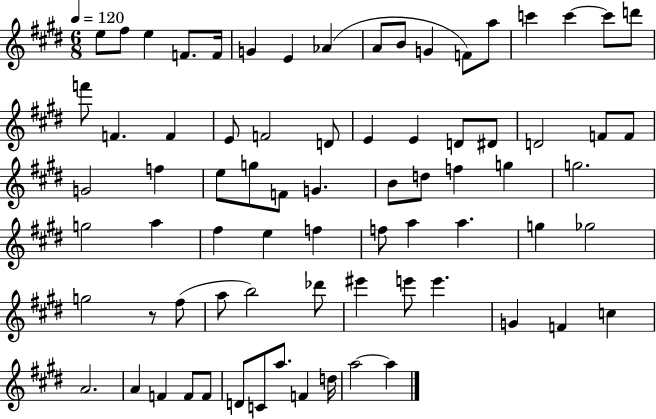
X:1
T:
M:6/8
L:1/8
Q:1/4=120
K:E
e f e2 =F3/2 =F/2 | =G2 E2 (_A2 | A B =G2 =F) a | =c'2 =c'2- =c' =d' |
=f' =F3 =F2 | E =F4 =D | E2 E2 =D ^D | =D4 =F =F |
=G4 =f2 | e =g =F =G3 | B =d =f2 =g2 | =g6 |
=g4 a2 | f2 e2 =f2 | =f a2 a3 | =g2 _g4 |
=g4 z (f | a b4) _d' | ^e'2 =e' =e'3 | =G2 =F2 =c2 |
A6 | A2 =F2 =F =F | =D =C a3/2 =F2 =d/2 | a4- a2 |]